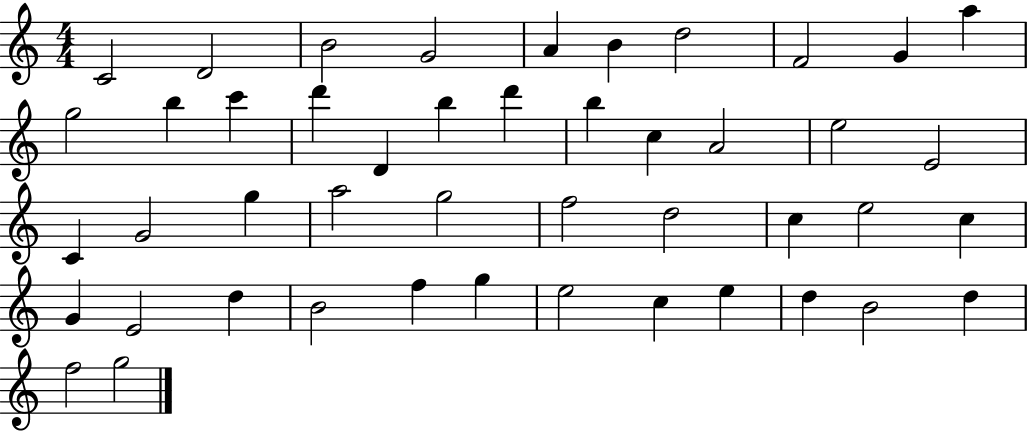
{
  \clef treble
  \numericTimeSignature
  \time 4/4
  \key c \major
  c'2 d'2 | b'2 g'2 | a'4 b'4 d''2 | f'2 g'4 a''4 | \break g''2 b''4 c'''4 | d'''4 d'4 b''4 d'''4 | b''4 c''4 a'2 | e''2 e'2 | \break c'4 g'2 g''4 | a''2 g''2 | f''2 d''2 | c''4 e''2 c''4 | \break g'4 e'2 d''4 | b'2 f''4 g''4 | e''2 c''4 e''4 | d''4 b'2 d''4 | \break f''2 g''2 | \bar "|."
}